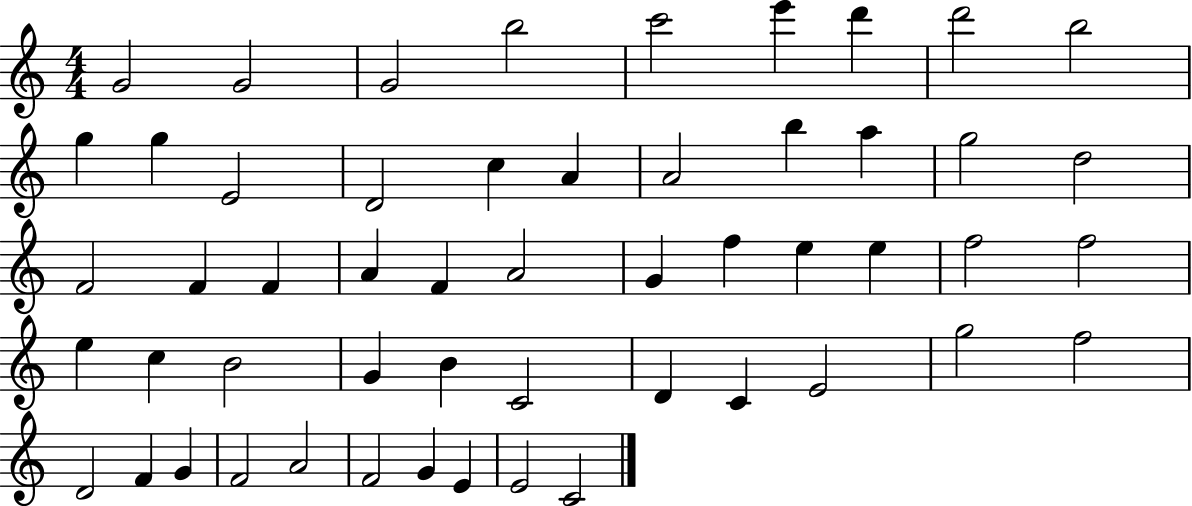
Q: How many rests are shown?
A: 0